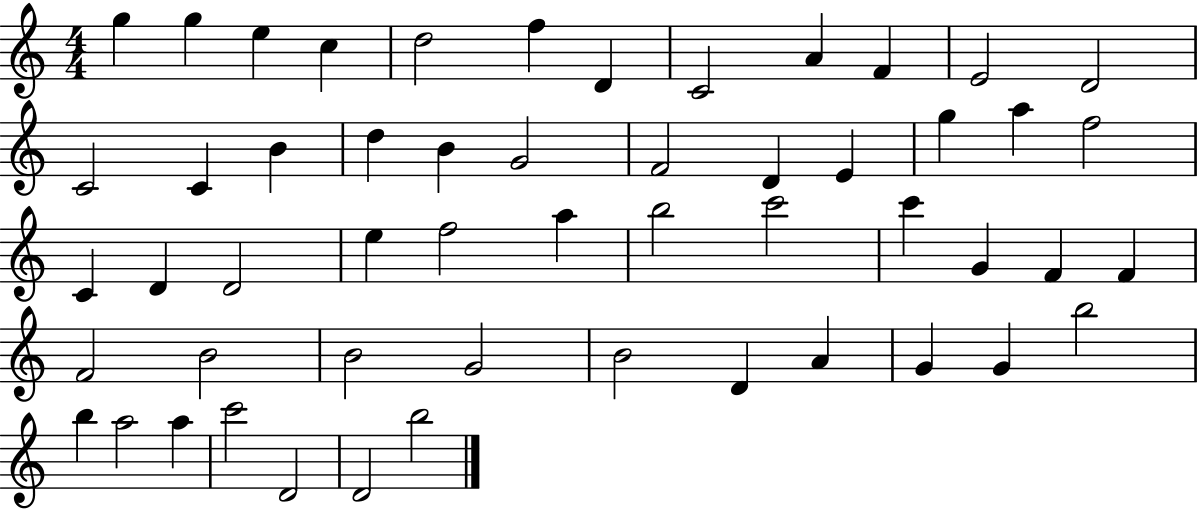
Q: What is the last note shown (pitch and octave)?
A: B5